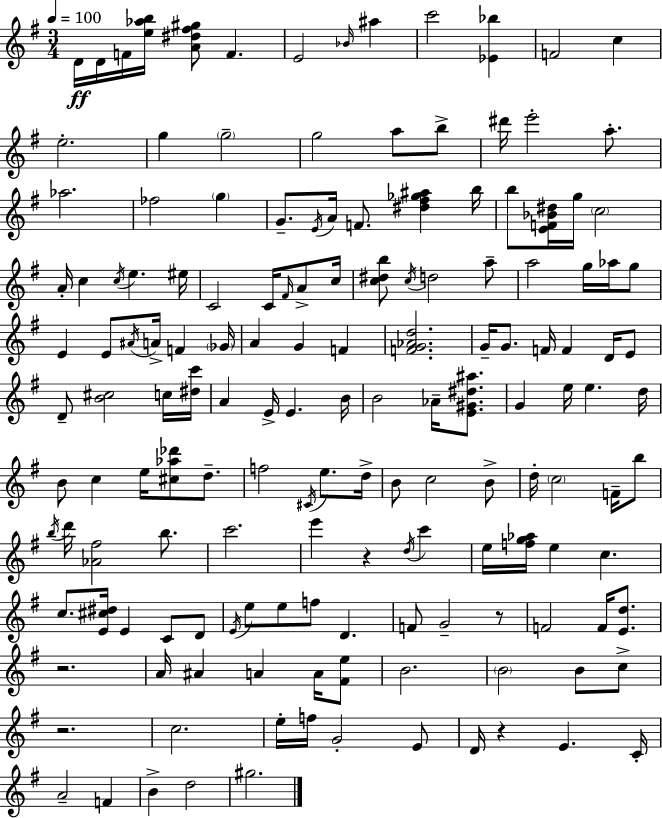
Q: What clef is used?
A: treble